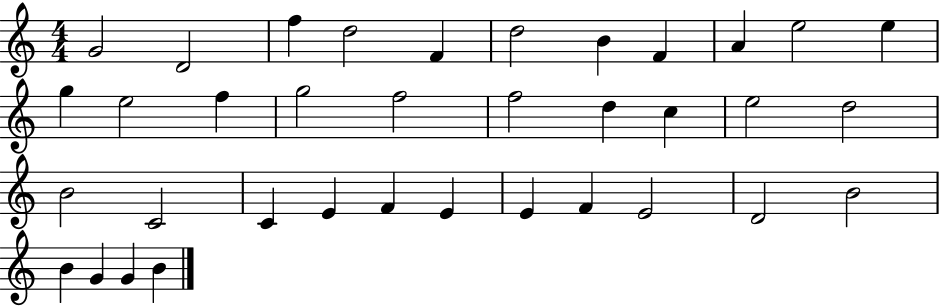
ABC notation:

X:1
T:
M:4/4
L:1/8
K:C
G4 D4 | f2 d4 F2 | d4 B2 F2 | A2 e4 e2 |
g2 e4 f2 | g4 f4 | f4 d2 c2 | e4 d4 |
B4 C4 | C2 E2 F2 E2 | E2 F2 E4 | D4 B4 |
B2 G2 G2 B2 |]